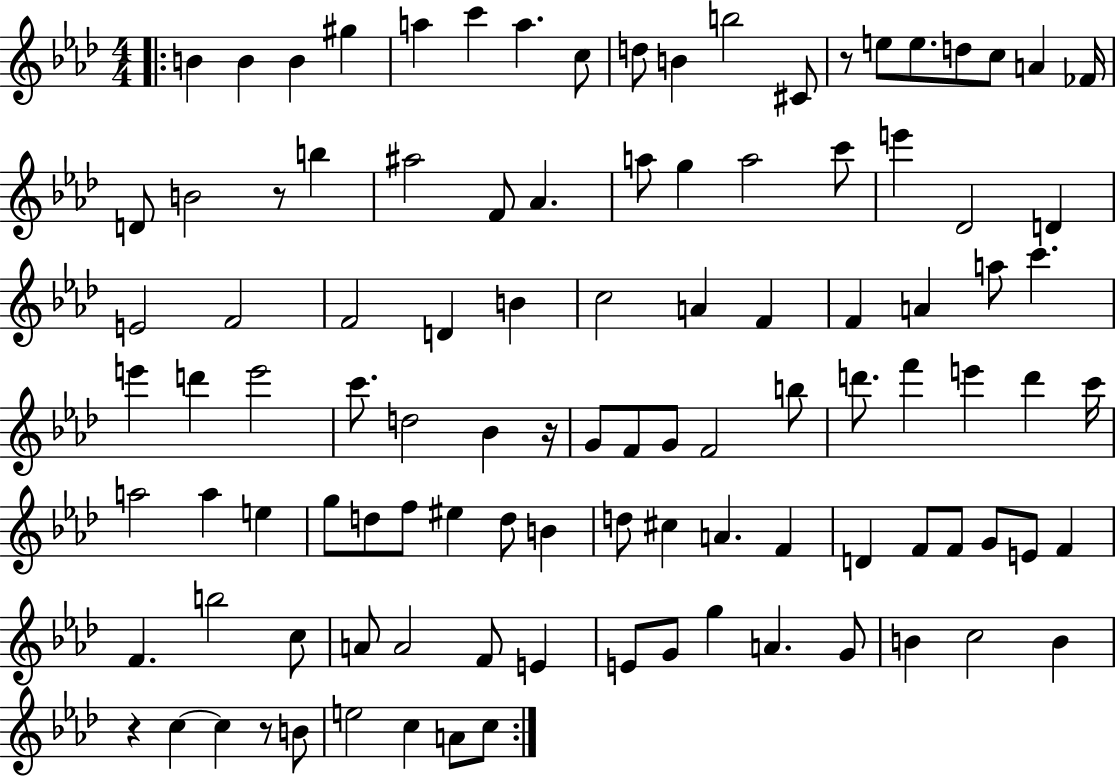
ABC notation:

X:1
T:
M:4/4
L:1/8
K:Ab
|: =B2 =B2 =B2 ^g2 | =a2 c'2 =a3 c | =d =B2 =b4 ^C | z =e =e3/2 =d c =A2 _F/2 |
=D =B4 z =b2 | ^a4 F _A3 | =a g2 =a4 c' | =e'2 D4 =D2 |
=E4 F4 | F4 =D2 =B2 | c4 =A2 F2 | F2 =A2 =a c'3 |
=e'2 =d'2 =e'4 | c'3/2 =d4 B2 z/2 | G F G F4 =b | =d'3/2 f'2 =e'2 =d'2 c'/2 |
=a4 =a2 =e2 | g =d f ^e2 =d =B2 | =d ^c2 =A3 F2 | =D2 F F G =E F2 |
F3 =b4 c | =A =A4 F =E2 | =E G g2 =A3 G | =B2 c4 =B2 |
z2 c2- c2 z =B | =e4 c2 =A c :|